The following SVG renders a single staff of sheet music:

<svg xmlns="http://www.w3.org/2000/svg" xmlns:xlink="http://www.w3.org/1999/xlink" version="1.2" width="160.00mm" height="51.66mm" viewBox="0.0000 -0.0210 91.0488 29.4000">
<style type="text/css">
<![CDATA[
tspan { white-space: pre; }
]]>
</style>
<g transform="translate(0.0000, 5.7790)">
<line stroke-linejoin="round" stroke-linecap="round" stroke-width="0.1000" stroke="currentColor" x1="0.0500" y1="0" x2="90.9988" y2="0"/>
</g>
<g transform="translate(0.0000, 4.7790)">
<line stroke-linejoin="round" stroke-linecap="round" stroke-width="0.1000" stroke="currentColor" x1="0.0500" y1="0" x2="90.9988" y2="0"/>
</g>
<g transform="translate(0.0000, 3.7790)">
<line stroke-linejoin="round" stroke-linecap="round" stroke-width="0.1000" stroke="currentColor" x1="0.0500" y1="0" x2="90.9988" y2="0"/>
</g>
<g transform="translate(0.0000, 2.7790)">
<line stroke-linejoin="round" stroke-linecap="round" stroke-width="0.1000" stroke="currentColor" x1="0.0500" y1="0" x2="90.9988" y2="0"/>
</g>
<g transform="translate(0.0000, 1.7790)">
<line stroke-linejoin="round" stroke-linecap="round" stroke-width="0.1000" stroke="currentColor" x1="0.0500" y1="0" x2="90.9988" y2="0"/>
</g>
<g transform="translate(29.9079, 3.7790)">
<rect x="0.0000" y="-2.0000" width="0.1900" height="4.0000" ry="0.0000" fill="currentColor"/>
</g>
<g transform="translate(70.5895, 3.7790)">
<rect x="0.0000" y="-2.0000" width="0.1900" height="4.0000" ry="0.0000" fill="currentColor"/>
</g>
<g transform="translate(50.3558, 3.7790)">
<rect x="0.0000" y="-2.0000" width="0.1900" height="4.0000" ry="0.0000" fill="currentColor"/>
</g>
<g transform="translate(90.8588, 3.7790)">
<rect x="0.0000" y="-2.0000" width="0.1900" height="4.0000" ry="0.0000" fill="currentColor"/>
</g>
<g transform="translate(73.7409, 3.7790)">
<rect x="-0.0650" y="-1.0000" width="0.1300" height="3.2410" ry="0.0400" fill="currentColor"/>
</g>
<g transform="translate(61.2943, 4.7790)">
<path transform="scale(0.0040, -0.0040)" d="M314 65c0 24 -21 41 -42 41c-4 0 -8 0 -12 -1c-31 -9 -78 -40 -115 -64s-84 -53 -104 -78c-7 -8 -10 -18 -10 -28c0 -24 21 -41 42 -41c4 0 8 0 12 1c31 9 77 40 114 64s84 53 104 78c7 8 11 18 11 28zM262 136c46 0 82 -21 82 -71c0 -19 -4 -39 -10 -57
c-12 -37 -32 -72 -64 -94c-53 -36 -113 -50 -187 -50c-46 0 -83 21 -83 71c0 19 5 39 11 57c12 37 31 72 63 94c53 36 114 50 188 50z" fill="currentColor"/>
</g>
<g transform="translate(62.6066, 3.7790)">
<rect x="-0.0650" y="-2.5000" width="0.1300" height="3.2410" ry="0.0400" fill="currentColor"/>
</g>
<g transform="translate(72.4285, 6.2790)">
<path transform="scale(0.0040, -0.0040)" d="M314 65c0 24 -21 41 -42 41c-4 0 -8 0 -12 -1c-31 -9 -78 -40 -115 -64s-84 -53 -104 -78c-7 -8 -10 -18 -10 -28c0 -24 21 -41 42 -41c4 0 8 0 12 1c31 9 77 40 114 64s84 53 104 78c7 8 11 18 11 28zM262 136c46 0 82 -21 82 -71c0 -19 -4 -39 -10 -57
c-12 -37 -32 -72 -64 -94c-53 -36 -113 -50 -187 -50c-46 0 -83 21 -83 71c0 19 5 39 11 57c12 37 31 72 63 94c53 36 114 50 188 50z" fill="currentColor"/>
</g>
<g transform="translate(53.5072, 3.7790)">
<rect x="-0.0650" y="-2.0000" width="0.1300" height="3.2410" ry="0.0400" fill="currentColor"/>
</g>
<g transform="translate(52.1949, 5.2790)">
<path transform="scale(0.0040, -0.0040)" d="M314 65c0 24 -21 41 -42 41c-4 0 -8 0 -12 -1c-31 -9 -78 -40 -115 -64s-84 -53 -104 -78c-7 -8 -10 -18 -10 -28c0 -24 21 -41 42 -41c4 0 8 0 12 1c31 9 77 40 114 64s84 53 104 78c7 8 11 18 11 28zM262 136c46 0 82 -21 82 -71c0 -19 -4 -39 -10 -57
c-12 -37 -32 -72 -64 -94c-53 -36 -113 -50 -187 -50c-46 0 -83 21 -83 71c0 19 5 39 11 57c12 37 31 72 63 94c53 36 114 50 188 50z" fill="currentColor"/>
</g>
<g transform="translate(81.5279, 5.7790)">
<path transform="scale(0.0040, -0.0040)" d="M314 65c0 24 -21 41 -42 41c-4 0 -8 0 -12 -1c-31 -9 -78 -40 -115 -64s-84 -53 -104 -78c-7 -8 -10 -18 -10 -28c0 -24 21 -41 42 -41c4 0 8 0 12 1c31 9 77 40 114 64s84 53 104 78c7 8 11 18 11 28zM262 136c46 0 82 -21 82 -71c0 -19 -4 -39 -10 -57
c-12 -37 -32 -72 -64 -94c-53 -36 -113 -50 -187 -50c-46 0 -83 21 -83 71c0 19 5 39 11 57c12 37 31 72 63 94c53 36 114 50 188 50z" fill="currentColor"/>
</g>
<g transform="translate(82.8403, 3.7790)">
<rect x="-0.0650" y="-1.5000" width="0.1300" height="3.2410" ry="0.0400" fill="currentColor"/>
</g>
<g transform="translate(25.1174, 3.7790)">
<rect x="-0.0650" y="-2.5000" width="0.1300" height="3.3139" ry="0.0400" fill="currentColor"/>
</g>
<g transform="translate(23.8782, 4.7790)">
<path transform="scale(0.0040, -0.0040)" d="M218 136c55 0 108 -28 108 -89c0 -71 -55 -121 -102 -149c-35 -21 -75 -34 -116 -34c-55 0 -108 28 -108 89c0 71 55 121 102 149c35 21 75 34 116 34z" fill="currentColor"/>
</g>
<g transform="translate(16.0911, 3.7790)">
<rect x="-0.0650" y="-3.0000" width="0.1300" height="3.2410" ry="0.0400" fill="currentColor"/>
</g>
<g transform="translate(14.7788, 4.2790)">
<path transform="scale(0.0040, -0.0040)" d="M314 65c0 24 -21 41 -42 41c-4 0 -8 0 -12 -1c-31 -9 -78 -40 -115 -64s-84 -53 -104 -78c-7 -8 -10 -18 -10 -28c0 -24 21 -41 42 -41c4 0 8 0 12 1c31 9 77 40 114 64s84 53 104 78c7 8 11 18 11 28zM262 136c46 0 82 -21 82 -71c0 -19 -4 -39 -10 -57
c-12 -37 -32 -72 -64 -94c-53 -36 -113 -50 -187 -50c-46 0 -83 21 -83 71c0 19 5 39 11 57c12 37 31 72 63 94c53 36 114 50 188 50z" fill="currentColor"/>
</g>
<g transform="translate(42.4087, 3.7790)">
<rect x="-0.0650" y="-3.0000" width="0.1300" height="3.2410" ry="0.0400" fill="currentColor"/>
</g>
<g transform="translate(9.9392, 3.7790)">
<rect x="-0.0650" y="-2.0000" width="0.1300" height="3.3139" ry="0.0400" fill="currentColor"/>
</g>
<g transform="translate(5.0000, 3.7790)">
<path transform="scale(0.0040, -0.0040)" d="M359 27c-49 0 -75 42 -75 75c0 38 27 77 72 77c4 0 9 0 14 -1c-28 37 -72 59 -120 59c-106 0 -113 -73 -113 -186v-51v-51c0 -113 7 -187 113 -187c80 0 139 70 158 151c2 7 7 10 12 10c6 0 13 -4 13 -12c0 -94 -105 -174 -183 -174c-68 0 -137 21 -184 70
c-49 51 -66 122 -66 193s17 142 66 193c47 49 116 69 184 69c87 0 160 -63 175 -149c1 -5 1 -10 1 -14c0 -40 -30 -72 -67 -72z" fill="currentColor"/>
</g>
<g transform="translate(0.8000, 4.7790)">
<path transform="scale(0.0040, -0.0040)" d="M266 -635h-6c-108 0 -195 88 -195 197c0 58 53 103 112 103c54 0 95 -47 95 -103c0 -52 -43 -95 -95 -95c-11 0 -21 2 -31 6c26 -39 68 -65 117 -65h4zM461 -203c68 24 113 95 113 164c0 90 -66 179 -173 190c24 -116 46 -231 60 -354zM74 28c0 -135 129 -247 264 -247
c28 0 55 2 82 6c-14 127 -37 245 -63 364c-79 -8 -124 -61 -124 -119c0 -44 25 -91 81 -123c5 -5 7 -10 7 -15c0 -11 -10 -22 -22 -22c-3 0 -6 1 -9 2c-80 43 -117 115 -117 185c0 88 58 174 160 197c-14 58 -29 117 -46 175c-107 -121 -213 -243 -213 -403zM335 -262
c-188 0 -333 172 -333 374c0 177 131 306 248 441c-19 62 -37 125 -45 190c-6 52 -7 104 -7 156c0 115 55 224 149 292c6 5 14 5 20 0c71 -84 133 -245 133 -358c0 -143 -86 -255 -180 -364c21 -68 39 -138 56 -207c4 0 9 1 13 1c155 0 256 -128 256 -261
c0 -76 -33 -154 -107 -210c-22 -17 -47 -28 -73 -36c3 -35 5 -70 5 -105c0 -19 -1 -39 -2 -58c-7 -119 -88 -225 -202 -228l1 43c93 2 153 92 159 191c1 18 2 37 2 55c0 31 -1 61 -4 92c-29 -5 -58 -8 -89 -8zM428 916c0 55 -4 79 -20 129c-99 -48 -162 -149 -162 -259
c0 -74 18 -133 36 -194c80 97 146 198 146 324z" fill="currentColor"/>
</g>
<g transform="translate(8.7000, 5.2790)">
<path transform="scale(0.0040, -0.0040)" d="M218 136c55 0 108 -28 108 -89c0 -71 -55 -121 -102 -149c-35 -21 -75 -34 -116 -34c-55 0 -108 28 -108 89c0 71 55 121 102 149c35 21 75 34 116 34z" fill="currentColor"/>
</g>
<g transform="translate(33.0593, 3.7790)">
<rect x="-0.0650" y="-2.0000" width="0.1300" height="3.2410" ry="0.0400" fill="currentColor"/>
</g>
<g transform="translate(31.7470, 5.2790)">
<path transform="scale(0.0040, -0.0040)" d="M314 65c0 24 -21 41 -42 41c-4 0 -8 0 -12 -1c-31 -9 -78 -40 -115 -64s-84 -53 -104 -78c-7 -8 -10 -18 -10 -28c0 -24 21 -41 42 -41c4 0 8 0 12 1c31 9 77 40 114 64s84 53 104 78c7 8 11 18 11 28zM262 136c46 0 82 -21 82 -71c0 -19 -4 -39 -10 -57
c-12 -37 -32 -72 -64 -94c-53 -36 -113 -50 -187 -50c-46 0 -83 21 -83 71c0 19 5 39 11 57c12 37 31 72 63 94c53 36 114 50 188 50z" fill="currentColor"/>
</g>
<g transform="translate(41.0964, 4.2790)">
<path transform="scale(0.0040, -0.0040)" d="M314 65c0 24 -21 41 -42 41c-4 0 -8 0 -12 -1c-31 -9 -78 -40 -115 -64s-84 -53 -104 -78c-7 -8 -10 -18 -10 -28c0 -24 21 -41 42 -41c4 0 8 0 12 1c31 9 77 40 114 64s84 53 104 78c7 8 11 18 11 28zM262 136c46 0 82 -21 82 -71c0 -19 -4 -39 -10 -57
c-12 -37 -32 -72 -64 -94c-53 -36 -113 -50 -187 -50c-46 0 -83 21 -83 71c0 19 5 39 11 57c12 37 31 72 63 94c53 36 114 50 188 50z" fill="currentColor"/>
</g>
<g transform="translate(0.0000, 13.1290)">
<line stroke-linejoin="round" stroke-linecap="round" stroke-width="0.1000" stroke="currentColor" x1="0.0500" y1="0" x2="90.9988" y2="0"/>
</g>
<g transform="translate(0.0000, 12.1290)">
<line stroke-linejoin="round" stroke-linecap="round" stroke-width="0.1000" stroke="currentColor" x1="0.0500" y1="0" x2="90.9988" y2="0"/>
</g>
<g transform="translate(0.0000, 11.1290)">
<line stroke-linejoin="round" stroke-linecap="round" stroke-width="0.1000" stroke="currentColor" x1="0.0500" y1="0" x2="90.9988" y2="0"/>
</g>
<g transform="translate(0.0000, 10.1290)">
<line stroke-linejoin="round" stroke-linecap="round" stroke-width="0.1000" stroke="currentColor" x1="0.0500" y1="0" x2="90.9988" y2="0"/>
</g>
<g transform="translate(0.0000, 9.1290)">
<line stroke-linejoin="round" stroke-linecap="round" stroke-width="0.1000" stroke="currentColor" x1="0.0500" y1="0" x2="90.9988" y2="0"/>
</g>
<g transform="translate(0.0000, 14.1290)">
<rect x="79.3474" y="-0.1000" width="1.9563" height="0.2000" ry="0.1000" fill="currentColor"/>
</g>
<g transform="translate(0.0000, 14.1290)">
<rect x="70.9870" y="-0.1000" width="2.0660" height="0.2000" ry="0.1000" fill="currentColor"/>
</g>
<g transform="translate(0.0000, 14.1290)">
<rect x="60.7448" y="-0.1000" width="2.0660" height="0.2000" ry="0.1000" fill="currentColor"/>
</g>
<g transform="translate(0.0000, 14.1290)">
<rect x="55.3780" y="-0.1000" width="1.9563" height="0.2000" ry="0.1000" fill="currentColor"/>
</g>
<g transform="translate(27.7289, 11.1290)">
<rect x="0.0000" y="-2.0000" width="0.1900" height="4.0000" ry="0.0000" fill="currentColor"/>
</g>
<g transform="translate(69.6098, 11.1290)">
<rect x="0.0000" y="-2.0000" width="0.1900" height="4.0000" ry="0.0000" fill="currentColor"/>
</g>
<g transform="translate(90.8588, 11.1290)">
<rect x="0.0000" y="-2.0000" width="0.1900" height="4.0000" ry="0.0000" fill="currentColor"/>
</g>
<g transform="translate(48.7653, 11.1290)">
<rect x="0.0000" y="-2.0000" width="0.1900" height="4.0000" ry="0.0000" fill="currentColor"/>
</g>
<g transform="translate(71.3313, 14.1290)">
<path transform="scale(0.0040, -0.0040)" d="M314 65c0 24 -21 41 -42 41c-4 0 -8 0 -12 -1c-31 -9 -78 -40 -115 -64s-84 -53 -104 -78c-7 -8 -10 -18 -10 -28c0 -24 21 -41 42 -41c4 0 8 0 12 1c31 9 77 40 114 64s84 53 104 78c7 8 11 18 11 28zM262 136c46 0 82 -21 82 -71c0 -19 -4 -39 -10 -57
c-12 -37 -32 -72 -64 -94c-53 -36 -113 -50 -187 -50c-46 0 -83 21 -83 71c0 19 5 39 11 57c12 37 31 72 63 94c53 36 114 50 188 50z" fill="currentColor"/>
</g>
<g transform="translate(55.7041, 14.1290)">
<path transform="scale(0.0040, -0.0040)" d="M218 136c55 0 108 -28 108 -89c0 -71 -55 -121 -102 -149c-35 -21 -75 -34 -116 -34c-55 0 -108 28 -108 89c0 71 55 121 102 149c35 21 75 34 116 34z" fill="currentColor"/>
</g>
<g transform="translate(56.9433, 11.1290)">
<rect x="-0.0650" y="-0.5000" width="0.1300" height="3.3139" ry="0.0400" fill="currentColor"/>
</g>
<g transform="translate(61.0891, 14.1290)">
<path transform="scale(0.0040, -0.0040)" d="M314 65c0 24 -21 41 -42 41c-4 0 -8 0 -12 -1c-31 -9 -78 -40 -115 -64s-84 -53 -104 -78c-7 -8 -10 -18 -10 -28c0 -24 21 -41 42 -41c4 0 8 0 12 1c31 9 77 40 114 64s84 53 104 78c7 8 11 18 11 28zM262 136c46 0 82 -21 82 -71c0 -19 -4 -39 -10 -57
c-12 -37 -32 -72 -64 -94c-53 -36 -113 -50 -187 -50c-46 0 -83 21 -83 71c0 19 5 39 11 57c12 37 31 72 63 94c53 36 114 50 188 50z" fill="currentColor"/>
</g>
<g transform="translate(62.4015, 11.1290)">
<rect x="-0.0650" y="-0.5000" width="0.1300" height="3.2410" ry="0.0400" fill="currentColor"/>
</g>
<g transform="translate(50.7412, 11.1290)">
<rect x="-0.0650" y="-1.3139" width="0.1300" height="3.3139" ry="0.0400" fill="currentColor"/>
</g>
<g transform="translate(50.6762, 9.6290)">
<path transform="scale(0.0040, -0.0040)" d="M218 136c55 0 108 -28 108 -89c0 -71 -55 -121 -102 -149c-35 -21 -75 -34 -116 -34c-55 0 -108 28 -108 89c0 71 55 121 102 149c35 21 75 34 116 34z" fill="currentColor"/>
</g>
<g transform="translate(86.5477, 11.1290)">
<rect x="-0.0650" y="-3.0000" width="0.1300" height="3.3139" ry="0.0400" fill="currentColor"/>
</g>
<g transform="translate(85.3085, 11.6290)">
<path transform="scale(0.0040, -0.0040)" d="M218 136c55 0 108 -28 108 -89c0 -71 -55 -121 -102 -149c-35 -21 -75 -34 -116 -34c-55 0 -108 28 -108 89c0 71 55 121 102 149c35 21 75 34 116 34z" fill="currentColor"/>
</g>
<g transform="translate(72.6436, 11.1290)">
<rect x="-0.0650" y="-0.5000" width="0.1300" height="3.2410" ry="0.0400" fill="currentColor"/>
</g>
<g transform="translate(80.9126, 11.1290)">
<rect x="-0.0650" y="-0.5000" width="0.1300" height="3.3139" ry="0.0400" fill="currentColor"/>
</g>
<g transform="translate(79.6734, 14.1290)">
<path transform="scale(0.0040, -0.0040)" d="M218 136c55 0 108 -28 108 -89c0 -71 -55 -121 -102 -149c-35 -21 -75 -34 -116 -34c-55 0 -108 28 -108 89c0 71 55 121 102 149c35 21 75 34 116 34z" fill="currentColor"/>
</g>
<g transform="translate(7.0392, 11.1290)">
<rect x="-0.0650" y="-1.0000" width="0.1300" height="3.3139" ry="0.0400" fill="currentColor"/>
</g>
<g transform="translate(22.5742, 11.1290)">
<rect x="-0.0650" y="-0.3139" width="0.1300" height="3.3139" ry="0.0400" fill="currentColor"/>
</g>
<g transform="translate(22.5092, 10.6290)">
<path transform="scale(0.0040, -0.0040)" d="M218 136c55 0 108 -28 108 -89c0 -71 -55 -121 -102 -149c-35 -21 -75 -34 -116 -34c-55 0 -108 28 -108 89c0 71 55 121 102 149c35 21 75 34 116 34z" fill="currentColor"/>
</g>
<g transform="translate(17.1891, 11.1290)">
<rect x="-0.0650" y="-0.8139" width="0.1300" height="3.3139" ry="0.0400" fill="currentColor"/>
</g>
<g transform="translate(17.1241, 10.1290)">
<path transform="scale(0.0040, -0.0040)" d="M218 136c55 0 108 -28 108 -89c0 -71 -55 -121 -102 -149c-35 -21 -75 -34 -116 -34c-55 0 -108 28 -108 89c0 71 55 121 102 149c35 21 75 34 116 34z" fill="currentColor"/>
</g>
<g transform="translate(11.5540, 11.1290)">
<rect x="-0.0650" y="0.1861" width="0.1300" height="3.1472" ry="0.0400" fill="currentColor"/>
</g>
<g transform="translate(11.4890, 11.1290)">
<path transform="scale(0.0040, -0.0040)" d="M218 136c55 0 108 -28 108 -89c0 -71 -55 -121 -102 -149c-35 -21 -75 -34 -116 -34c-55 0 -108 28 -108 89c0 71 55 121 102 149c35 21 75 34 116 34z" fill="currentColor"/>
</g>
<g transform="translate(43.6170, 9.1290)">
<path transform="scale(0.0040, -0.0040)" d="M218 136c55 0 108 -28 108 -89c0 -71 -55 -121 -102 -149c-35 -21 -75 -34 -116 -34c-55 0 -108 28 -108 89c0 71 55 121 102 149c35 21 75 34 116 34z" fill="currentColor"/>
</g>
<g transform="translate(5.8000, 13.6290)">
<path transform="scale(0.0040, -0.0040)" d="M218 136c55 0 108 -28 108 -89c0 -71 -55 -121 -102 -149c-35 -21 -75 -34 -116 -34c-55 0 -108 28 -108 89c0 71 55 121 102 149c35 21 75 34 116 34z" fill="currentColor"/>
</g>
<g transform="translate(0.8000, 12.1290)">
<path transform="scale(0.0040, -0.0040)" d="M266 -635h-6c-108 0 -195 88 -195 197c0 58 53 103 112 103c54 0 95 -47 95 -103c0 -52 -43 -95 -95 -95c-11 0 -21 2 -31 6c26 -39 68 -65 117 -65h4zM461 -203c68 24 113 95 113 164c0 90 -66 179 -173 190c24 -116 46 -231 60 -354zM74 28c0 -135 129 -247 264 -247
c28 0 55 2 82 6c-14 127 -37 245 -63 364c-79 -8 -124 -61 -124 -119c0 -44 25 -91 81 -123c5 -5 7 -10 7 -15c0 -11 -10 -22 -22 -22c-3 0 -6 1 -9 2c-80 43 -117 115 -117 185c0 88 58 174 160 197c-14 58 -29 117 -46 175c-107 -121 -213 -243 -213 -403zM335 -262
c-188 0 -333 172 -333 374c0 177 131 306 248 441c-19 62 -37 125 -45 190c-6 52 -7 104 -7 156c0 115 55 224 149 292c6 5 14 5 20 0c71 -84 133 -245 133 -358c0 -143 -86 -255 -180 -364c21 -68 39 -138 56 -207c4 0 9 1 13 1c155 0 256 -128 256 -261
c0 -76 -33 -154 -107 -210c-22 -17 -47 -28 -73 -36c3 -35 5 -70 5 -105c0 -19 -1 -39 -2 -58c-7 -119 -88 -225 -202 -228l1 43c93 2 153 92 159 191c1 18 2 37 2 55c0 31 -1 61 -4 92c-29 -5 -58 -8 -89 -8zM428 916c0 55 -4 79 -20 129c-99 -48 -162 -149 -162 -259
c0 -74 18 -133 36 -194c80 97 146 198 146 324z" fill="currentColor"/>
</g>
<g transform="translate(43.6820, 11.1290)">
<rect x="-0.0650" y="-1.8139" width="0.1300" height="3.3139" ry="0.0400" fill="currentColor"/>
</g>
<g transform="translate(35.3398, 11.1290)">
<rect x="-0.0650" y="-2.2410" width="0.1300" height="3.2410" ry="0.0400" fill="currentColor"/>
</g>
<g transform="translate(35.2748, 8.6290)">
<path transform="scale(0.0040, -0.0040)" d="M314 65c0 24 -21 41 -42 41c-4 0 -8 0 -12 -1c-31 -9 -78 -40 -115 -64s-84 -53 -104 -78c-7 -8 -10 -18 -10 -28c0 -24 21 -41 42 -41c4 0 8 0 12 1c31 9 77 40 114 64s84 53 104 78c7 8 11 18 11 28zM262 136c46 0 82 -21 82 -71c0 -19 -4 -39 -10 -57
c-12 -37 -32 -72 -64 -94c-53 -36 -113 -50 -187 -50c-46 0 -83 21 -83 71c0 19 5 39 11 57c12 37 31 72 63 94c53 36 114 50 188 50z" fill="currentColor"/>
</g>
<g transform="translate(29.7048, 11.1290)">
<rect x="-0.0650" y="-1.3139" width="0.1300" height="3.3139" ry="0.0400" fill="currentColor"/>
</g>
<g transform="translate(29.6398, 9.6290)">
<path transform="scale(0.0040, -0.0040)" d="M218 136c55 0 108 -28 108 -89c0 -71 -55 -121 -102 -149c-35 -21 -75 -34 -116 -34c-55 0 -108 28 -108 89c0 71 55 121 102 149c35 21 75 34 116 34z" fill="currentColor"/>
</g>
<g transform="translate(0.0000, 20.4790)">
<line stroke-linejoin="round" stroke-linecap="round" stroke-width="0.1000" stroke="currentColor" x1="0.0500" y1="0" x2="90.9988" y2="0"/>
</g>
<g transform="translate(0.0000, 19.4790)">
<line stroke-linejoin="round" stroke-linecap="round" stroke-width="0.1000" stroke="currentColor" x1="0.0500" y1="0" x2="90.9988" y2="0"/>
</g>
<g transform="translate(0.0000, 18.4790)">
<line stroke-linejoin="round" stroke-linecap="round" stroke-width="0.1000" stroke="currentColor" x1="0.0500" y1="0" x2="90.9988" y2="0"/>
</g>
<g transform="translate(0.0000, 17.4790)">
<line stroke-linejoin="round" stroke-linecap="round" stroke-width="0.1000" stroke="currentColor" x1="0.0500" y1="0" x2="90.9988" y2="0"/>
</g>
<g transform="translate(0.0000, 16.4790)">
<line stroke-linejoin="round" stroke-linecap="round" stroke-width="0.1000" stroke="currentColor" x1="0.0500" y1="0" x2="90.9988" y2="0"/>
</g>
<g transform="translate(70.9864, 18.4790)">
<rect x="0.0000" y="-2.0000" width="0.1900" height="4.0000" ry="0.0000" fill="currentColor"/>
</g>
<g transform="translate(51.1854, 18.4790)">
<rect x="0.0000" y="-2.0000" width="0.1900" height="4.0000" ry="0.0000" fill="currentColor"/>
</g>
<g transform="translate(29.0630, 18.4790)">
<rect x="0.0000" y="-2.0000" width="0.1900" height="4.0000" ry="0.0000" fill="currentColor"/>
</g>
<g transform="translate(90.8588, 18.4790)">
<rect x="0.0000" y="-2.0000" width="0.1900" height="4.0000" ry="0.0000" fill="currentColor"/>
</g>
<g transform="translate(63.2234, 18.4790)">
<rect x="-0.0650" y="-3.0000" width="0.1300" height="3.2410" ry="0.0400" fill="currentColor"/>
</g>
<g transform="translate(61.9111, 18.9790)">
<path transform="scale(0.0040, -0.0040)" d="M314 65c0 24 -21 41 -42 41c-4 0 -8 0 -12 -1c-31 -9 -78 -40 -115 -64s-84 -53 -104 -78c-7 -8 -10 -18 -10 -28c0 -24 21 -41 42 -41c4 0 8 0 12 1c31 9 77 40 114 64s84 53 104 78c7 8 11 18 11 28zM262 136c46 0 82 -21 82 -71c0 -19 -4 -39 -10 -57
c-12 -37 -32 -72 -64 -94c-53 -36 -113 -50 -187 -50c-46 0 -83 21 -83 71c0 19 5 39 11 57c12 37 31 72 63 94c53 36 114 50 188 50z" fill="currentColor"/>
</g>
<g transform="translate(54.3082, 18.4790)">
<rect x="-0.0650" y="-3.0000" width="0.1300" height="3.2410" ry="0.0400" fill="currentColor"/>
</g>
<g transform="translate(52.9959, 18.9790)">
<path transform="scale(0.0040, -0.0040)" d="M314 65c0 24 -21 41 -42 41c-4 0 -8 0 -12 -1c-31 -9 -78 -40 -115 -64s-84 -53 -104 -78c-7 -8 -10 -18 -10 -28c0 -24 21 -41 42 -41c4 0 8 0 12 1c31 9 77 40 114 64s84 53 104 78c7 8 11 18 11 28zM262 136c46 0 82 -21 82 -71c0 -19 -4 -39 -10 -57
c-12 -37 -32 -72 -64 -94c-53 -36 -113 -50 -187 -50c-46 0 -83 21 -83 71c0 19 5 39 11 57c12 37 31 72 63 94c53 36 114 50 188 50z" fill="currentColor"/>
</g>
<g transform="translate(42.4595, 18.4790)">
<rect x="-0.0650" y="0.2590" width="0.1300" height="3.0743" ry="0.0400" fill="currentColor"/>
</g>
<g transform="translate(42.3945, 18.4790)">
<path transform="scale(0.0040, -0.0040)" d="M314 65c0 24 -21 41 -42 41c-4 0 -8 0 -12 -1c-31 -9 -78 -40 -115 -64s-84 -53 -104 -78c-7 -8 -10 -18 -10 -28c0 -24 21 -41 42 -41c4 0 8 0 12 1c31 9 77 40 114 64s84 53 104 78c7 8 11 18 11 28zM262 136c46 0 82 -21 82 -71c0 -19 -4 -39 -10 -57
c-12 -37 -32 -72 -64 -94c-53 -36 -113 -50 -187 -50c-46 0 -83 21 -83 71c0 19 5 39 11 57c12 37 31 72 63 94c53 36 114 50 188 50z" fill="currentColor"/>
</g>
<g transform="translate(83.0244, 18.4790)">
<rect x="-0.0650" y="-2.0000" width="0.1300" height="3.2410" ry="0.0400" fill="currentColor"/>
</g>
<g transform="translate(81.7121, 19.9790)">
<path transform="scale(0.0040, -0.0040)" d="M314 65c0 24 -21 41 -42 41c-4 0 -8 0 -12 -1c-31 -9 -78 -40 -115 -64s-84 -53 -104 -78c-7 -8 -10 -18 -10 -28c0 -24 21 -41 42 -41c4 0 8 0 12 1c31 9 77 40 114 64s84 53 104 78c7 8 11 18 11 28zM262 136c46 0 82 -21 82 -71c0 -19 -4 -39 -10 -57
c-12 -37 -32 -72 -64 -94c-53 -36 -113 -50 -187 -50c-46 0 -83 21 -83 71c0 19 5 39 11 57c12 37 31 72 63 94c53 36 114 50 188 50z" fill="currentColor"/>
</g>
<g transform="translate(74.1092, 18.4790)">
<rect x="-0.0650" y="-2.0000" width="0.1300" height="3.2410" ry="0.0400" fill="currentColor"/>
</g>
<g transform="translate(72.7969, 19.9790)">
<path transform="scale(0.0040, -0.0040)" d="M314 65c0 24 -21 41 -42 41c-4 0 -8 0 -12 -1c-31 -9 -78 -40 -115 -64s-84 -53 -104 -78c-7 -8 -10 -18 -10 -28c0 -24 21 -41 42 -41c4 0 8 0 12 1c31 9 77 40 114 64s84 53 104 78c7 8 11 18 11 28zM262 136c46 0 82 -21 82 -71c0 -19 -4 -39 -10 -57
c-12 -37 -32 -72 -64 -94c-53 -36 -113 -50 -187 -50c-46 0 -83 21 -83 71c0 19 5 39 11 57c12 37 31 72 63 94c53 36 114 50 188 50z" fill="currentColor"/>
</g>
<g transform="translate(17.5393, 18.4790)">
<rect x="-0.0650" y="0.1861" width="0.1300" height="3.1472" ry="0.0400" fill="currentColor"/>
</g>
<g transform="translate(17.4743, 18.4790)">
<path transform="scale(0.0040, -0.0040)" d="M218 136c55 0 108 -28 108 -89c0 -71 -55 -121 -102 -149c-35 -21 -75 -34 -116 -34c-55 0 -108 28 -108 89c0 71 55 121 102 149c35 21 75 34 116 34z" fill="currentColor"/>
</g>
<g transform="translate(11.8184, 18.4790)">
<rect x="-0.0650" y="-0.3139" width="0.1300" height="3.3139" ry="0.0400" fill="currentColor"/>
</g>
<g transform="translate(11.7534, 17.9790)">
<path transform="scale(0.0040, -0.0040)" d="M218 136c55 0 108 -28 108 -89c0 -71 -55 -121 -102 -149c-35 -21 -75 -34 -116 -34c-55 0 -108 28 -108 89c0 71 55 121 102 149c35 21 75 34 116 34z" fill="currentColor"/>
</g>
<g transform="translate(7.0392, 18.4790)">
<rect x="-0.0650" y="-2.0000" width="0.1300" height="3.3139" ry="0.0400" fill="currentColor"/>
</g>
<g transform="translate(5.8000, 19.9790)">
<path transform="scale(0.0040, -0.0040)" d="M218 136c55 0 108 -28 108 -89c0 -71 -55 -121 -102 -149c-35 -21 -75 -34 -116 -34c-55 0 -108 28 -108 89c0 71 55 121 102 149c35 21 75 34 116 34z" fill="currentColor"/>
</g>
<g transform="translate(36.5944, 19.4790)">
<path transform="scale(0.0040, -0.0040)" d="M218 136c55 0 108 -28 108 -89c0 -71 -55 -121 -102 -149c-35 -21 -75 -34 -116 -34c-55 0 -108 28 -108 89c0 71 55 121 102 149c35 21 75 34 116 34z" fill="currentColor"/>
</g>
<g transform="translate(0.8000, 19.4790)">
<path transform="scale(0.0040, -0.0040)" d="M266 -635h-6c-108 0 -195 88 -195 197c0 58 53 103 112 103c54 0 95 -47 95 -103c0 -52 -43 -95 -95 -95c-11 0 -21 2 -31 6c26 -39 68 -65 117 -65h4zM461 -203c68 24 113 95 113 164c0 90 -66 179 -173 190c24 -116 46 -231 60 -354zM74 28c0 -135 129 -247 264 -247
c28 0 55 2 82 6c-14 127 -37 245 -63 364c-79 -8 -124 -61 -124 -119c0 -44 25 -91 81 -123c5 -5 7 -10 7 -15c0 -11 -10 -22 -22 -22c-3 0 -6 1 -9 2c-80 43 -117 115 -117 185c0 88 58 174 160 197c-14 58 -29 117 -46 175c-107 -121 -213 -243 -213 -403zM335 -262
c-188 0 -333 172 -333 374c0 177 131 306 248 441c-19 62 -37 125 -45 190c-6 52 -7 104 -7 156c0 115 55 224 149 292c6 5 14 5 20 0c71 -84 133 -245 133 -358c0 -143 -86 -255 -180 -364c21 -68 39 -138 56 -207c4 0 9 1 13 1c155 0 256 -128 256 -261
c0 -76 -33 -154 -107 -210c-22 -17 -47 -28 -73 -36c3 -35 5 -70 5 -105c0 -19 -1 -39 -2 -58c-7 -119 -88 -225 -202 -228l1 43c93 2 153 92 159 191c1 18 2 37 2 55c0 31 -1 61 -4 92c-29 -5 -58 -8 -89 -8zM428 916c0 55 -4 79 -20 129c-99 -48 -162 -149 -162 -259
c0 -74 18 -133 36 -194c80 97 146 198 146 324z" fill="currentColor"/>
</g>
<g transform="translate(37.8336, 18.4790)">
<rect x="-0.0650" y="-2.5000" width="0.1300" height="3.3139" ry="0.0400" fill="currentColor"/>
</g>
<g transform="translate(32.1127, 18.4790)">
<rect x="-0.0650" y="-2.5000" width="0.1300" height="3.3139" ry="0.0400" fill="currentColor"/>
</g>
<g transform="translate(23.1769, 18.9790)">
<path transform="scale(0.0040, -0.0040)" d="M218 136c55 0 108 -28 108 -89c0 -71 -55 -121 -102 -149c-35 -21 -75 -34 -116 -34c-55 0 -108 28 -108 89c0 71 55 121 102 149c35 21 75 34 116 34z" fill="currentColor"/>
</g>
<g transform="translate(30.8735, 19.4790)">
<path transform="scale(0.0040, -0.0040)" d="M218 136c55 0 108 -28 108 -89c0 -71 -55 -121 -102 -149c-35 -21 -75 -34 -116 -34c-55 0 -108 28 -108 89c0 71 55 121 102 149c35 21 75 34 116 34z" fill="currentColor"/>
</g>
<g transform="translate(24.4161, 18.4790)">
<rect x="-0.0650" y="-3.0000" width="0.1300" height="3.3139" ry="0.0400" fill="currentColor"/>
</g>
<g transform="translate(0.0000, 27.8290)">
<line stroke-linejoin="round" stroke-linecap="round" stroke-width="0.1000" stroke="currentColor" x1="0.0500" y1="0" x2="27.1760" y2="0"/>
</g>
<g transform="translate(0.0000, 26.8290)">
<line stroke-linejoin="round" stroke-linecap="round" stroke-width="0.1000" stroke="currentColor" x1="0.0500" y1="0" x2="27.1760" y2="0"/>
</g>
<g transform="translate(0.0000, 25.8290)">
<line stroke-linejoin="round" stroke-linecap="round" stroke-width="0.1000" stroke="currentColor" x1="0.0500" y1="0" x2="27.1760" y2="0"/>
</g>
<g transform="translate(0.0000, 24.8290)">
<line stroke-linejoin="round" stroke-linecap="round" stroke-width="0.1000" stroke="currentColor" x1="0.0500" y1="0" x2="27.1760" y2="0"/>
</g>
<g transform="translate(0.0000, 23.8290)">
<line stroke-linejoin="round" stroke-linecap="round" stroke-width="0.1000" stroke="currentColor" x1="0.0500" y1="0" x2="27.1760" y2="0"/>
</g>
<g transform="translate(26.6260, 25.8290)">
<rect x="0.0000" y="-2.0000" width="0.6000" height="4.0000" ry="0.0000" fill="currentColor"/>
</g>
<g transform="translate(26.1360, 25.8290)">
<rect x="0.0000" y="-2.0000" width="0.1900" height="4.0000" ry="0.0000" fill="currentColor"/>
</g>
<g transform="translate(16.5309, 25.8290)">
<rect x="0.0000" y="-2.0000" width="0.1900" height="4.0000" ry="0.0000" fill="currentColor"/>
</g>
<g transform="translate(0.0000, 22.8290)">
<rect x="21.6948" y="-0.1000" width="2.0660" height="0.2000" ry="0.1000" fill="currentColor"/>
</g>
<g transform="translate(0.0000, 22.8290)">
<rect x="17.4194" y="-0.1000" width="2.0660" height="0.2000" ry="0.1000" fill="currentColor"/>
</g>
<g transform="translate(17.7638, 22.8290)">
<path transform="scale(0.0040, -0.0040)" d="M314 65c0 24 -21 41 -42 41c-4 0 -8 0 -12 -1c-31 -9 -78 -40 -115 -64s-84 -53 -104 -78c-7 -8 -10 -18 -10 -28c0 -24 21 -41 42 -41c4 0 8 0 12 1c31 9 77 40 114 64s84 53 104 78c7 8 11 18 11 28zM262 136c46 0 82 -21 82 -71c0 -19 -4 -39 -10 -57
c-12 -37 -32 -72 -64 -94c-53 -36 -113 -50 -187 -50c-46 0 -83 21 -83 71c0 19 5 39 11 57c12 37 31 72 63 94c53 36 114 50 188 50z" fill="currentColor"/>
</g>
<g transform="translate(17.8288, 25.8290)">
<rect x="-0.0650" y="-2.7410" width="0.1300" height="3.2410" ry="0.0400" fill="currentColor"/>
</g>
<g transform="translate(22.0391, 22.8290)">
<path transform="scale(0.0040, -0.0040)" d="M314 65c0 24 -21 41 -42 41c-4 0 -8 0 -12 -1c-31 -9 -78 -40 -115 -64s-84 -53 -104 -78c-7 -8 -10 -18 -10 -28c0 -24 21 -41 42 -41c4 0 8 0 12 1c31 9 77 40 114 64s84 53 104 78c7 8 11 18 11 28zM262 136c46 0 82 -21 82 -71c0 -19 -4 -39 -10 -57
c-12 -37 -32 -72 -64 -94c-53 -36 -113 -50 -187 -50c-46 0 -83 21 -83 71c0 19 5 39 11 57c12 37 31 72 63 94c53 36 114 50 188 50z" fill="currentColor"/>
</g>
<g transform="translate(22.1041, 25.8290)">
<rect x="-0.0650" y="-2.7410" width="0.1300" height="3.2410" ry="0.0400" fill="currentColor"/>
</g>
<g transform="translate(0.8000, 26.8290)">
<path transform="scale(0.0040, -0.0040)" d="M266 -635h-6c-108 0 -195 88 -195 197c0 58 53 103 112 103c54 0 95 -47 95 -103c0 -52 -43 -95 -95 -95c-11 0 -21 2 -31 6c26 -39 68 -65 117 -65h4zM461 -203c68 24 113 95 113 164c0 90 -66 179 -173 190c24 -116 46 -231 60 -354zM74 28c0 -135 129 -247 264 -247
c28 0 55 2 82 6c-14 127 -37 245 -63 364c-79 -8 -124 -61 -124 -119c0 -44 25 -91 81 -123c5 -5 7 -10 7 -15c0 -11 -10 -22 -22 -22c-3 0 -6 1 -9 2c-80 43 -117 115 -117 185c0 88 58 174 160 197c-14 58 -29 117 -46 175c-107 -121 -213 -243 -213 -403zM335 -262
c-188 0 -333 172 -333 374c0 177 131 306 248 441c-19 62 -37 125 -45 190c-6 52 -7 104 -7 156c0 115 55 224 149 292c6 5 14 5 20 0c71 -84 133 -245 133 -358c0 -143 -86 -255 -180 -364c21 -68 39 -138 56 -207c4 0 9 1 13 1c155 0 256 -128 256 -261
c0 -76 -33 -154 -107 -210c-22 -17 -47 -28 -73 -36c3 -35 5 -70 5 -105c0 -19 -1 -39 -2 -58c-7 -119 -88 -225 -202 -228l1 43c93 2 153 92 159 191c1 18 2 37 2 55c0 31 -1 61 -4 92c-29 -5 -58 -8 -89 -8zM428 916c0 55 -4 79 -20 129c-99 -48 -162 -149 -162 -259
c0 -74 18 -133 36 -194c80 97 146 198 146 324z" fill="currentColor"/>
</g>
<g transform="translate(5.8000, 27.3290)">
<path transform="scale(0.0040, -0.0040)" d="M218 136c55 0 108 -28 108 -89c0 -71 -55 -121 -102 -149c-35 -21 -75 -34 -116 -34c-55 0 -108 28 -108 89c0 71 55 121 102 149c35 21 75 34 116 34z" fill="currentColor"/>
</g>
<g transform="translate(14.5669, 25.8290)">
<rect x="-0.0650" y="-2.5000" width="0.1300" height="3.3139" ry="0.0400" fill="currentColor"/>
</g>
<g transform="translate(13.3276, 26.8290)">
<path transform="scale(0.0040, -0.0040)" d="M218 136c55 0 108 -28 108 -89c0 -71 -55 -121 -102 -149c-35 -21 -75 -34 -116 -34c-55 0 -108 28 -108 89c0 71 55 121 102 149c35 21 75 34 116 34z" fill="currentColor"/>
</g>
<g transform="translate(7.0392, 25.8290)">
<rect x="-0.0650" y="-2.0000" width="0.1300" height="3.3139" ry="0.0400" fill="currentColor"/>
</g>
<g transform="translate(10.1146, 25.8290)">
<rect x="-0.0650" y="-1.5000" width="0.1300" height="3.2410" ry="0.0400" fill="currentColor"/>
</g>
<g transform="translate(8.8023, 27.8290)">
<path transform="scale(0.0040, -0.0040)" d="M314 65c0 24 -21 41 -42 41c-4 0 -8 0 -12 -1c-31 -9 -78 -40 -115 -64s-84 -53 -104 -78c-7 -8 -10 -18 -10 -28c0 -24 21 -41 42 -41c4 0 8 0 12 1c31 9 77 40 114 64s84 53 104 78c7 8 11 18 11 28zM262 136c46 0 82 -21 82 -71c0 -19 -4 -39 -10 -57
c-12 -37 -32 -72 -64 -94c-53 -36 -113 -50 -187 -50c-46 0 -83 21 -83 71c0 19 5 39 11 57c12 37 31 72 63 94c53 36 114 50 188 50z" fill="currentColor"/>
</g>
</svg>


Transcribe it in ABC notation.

X:1
T:
M:C
L:1/8
K:C
F2 A4 G2 | F4 A4 | F4 G4 | D4 E4 |
D2 B2 d2 c2 | e2 g4 f2 | e2 C2 C4 | C4 C2 A2 |
F2 c2 B2 A2 | G2 G2 B4 | A4 A4 | F4 F4 |
F2 E4 G2 | a4 a4 |]